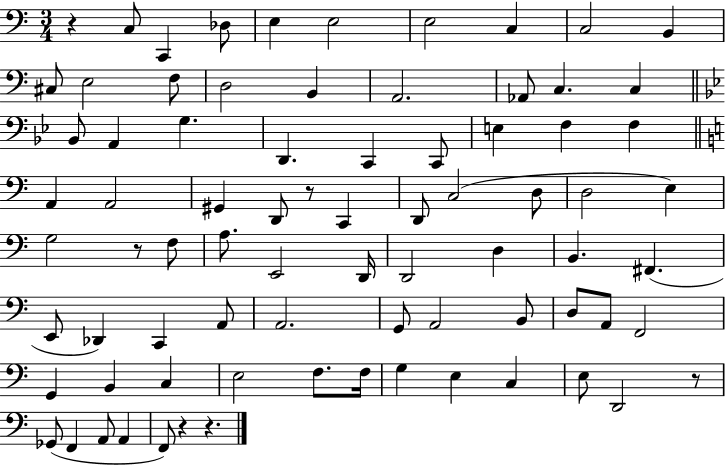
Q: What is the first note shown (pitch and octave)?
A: C3